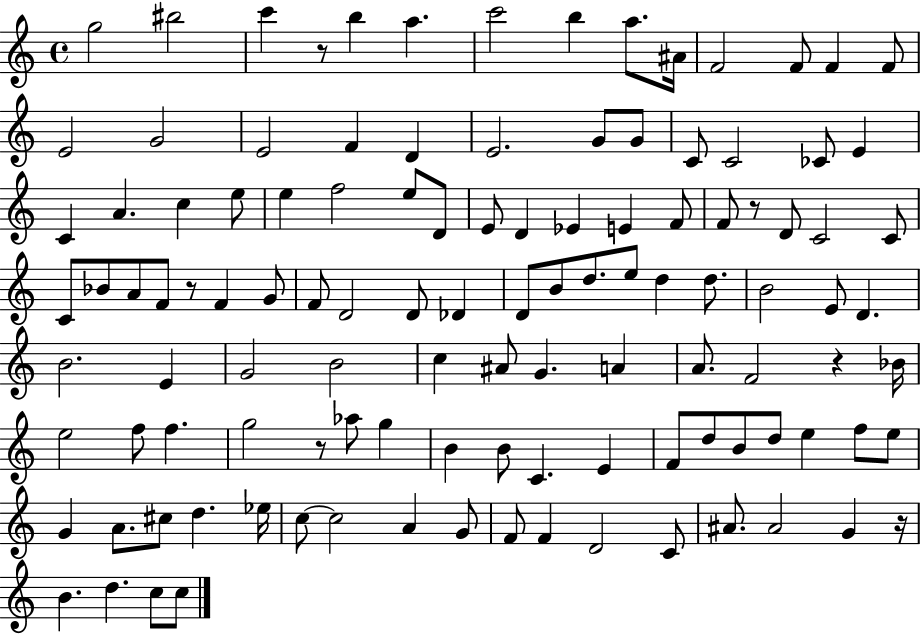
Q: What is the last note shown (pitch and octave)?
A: C5